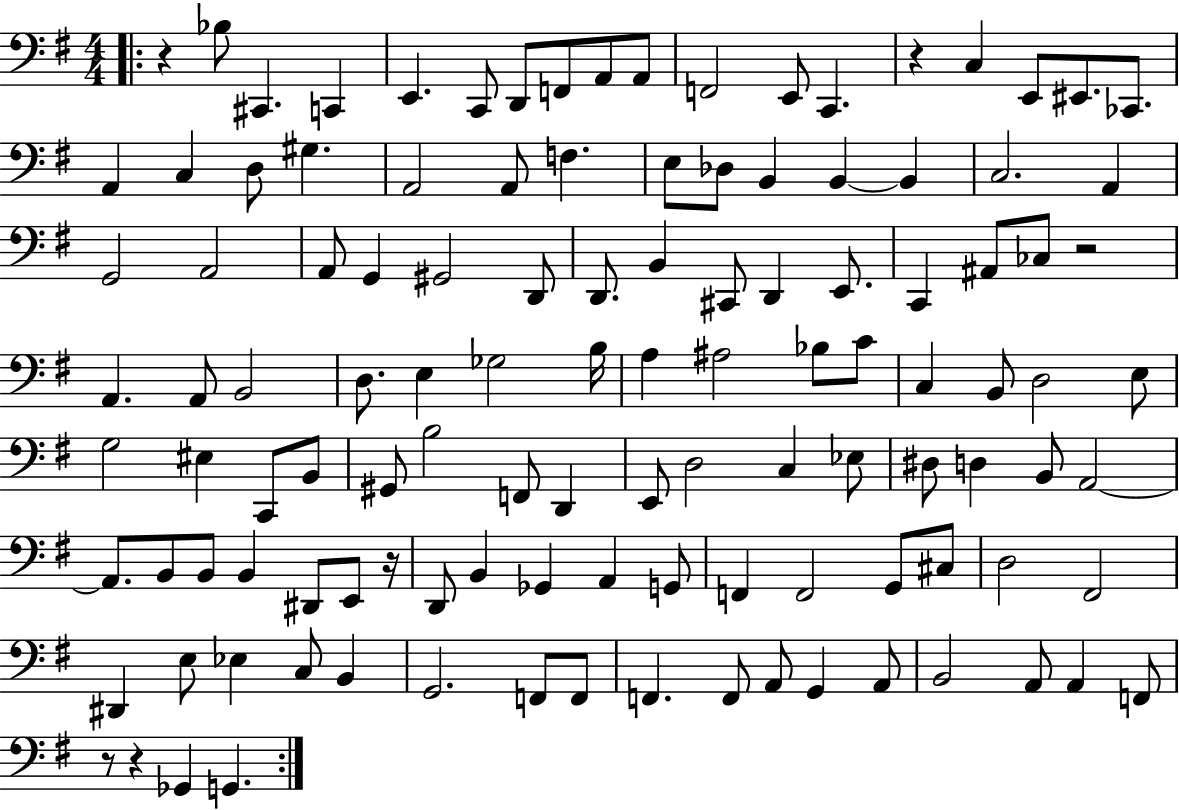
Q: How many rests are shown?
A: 6